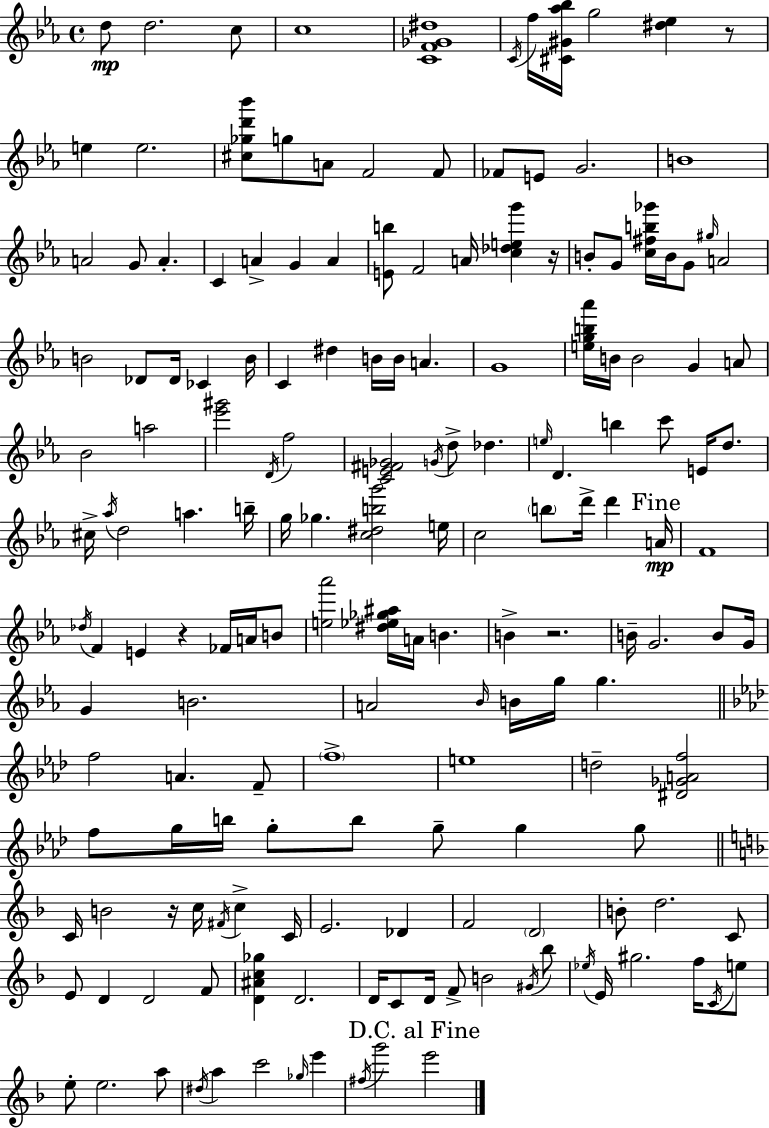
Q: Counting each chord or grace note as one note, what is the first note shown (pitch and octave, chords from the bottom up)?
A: D5